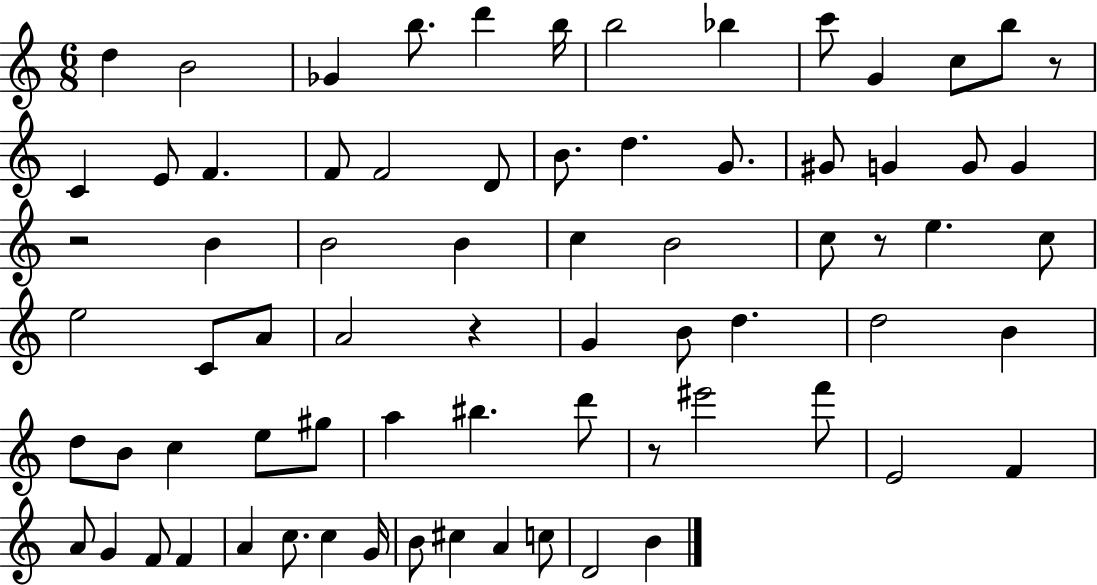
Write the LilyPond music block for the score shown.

{
  \clef treble
  \numericTimeSignature
  \time 6/8
  \key c \major
  d''4 b'2 | ges'4 b''8. d'''4 b''16 | b''2 bes''4 | c'''8 g'4 c''8 b''8 r8 | \break c'4 e'8 f'4. | f'8 f'2 d'8 | b'8. d''4. g'8. | gis'8 g'4 g'8 g'4 | \break r2 b'4 | b'2 b'4 | c''4 b'2 | c''8 r8 e''4. c''8 | \break e''2 c'8 a'8 | a'2 r4 | g'4 b'8 d''4. | d''2 b'4 | \break d''8 b'8 c''4 e''8 gis''8 | a''4 bis''4. d'''8 | r8 eis'''2 f'''8 | e'2 f'4 | \break a'8 g'4 f'8 f'4 | a'4 c''8. c''4 g'16 | b'8 cis''4 a'4 c''8 | d'2 b'4 | \break \bar "|."
}